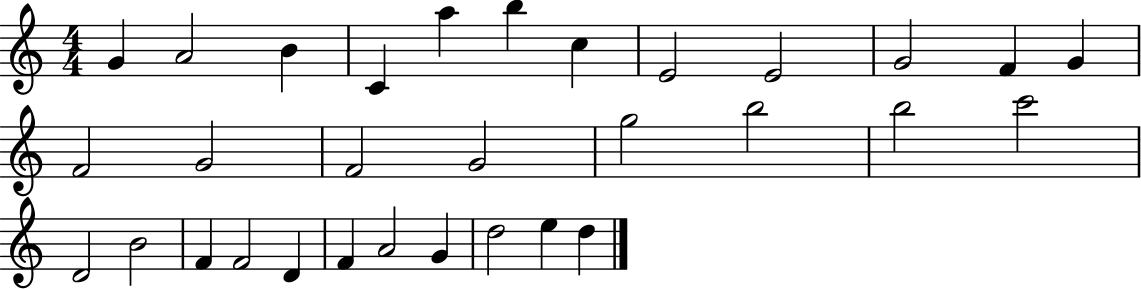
X:1
T:
M:4/4
L:1/8
K:C
G2 A4 B2 | C2 a2 b2 c2 | E4 E4 | G4 F2 G2 |
F4 G4 | F4 G4 | g4 b4 | b4 c'4 |
D4 B4 | F2 F4 D2 | F2 A4 G2 | d4 e2 d2 |]